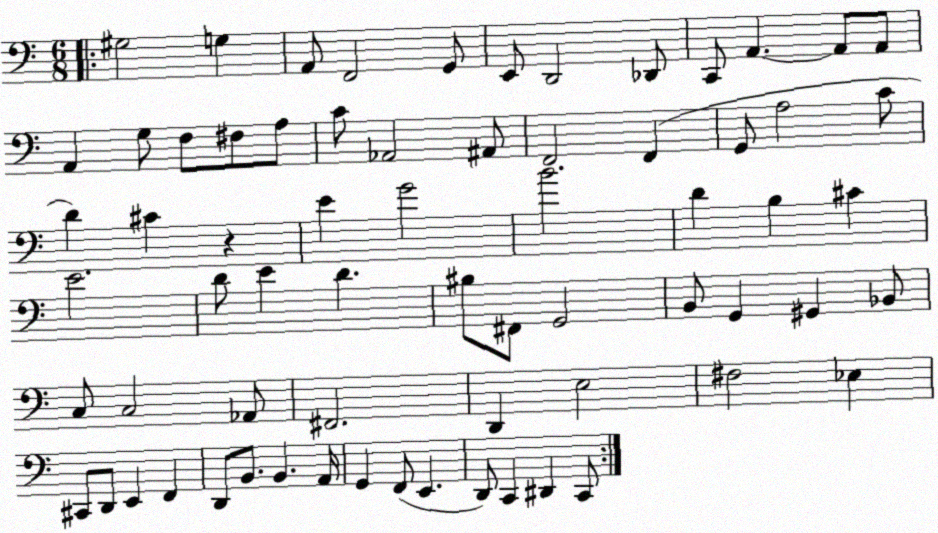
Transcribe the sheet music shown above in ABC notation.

X:1
T:
M:6/8
L:1/8
K:C clef=bass
|: ^G,4 =G,2 | A,, F,,4 G,, | E,, D,,4 _D,, | C,, A,,3- A,, A,, |
A,,2 G, F, ^F, A, | C _A,,4 ^A,, | F,,4 (F,,2 | G,, A,4 C |
D2) ^C2 z2 | E2 G4 | B6 | D2 B,2 ^C2 |
E6 | D E2 D3 | ^B, ^F,, G,,4 | B,, G,,2 ^G,,2 _B,, |
C, C,4 _A,, | ^F,,6 | D,,2 E,4 | ^F,4 _E,2 |
^C,, D,, E,,2 F,,2 | D,, B,,3/2 B,,3 A,,/2 | G,,2 (F,, E,,3 | D,,) C,,2 ^D,,2 C,, :|